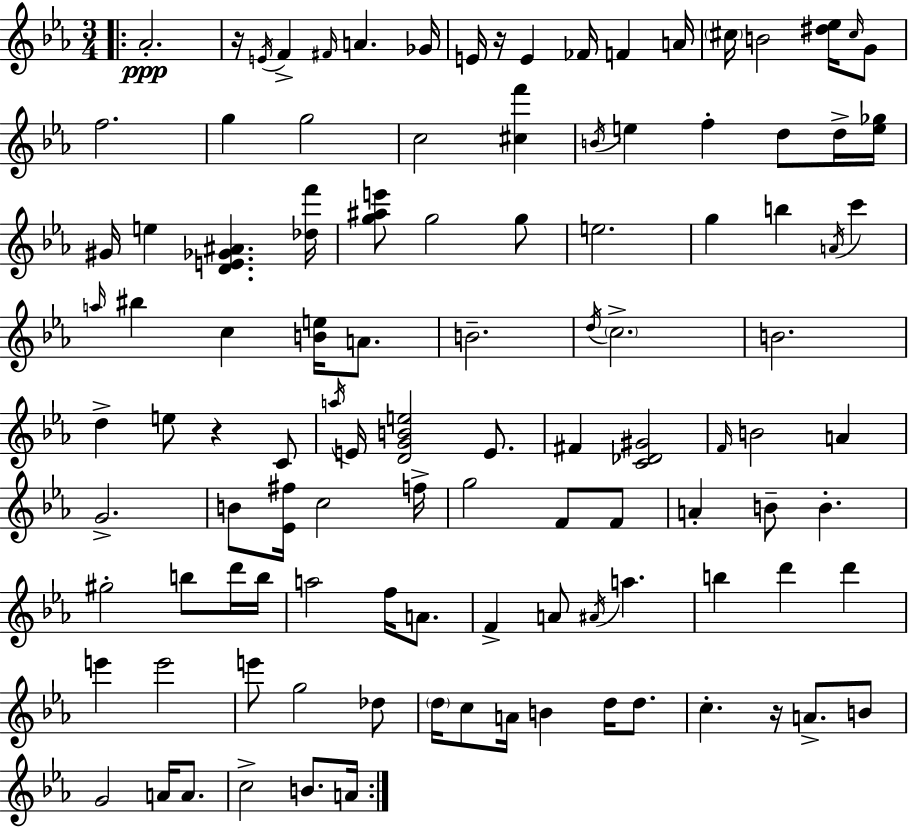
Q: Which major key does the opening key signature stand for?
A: Eb major